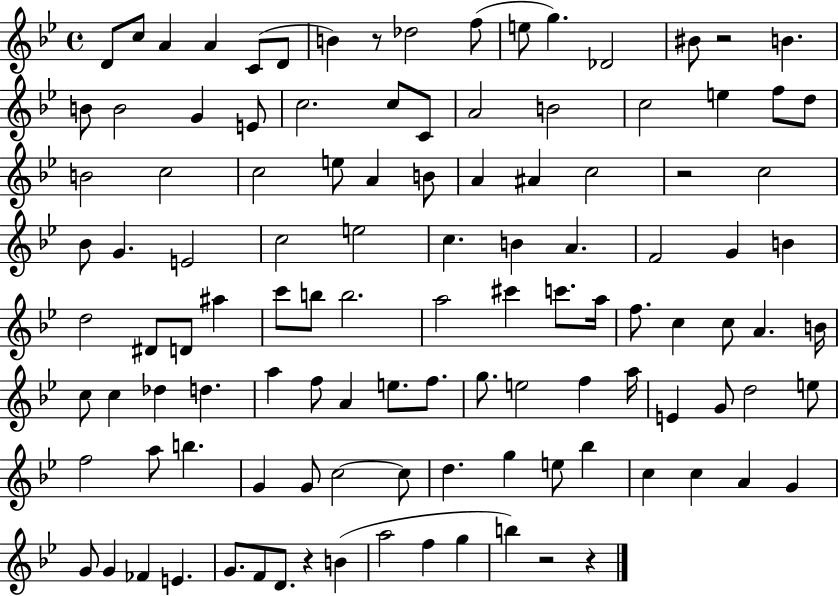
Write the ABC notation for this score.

X:1
T:
M:C
L:1/8
K:Bb
D c A2 A2 (C D | =B2) z _d4 (f | =e g3) _D4 | ^B z4 =B3 |
=B =B4 G2 =E | c6 c C | A4 =B4 | c4 =e2 f d |
=B4 c4 | c4 =e A2 =B | A2 ^A2 c4 | z4 c4 |
B G3 =E4 | c4 =e4 | c3 =B2 A3 | F4 G2 =B2 |
d4 ^D =D ^a2 | c' =b =b6 | a4 ^c'2 =c'3/2 a/2 | f3/2 c2 c A3 =B/2 |
c c2 _d2 =d3 | a2 f A2 =e3/2 f3/2 | g3/2 =e4 f2 a/2 | =E2 G d4 =e |
f4 a =b3 | G2 G c4- c | d3 g2 =e b2 | c2 c2 A2 G2 |
G G2 _F2 =E3 | G3/2 F D3/2 z2 (=B2 | a4 f2 g2 | =b2) z4 z2 |]